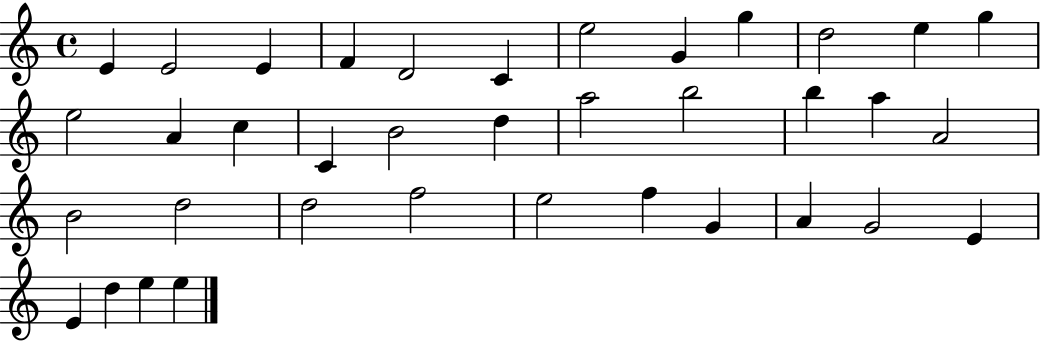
{
  \clef treble
  \time 4/4
  \defaultTimeSignature
  \key c \major
  e'4 e'2 e'4 | f'4 d'2 c'4 | e''2 g'4 g''4 | d''2 e''4 g''4 | \break e''2 a'4 c''4 | c'4 b'2 d''4 | a''2 b''2 | b''4 a''4 a'2 | \break b'2 d''2 | d''2 f''2 | e''2 f''4 g'4 | a'4 g'2 e'4 | \break e'4 d''4 e''4 e''4 | \bar "|."
}